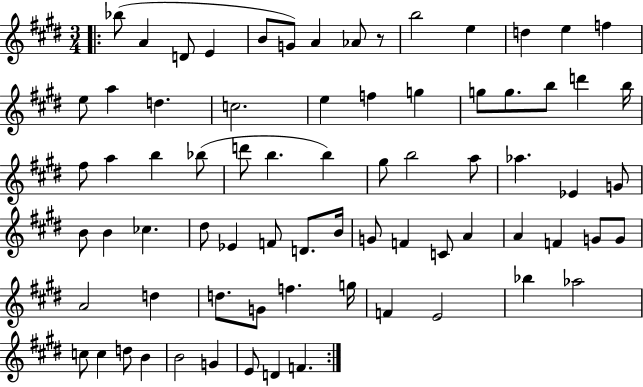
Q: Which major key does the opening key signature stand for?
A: E major